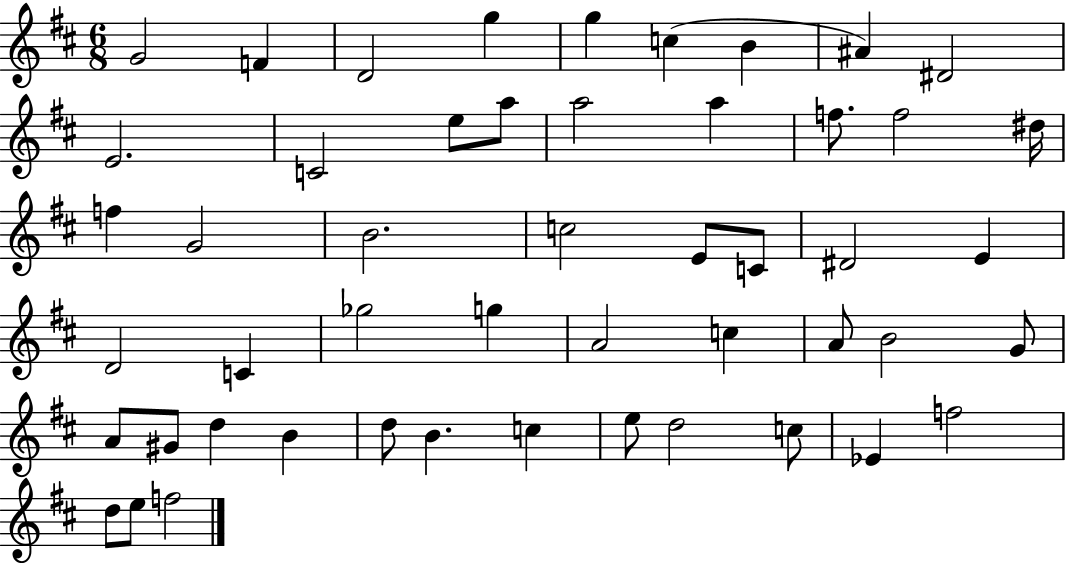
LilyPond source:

{
  \clef treble
  \numericTimeSignature
  \time 6/8
  \key d \major
  g'2 f'4 | d'2 g''4 | g''4 c''4( b'4 | ais'4) dis'2 | \break e'2. | c'2 e''8 a''8 | a''2 a''4 | f''8. f''2 dis''16 | \break f''4 g'2 | b'2. | c''2 e'8 c'8 | dis'2 e'4 | \break d'2 c'4 | ges''2 g''4 | a'2 c''4 | a'8 b'2 g'8 | \break a'8 gis'8 d''4 b'4 | d''8 b'4. c''4 | e''8 d''2 c''8 | ees'4 f''2 | \break d''8 e''8 f''2 | \bar "|."
}